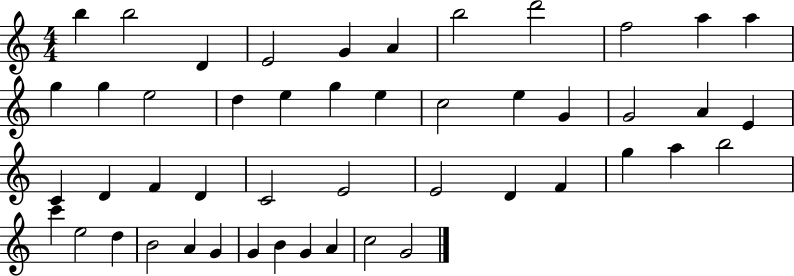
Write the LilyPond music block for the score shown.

{
  \clef treble
  \numericTimeSignature
  \time 4/4
  \key c \major
  b''4 b''2 d'4 | e'2 g'4 a'4 | b''2 d'''2 | f''2 a''4 a''4 | \break g''4 g''4 e''2 | d''4 e''4 g''4 e''4 | c''2 e''4 g'4 | g'2 a'4 e'4 | \break c'4 d'4 f'4 d'4 | c'2 e'2 | e'2 d'4 f'4 | g''4 a''4 b''2 | \break c'''4 e''2 d''4 | b'2 a'4 g'4 | g'4 b'4 g'4 a'4 | c''2 g'2 | \break \bar "|."
}